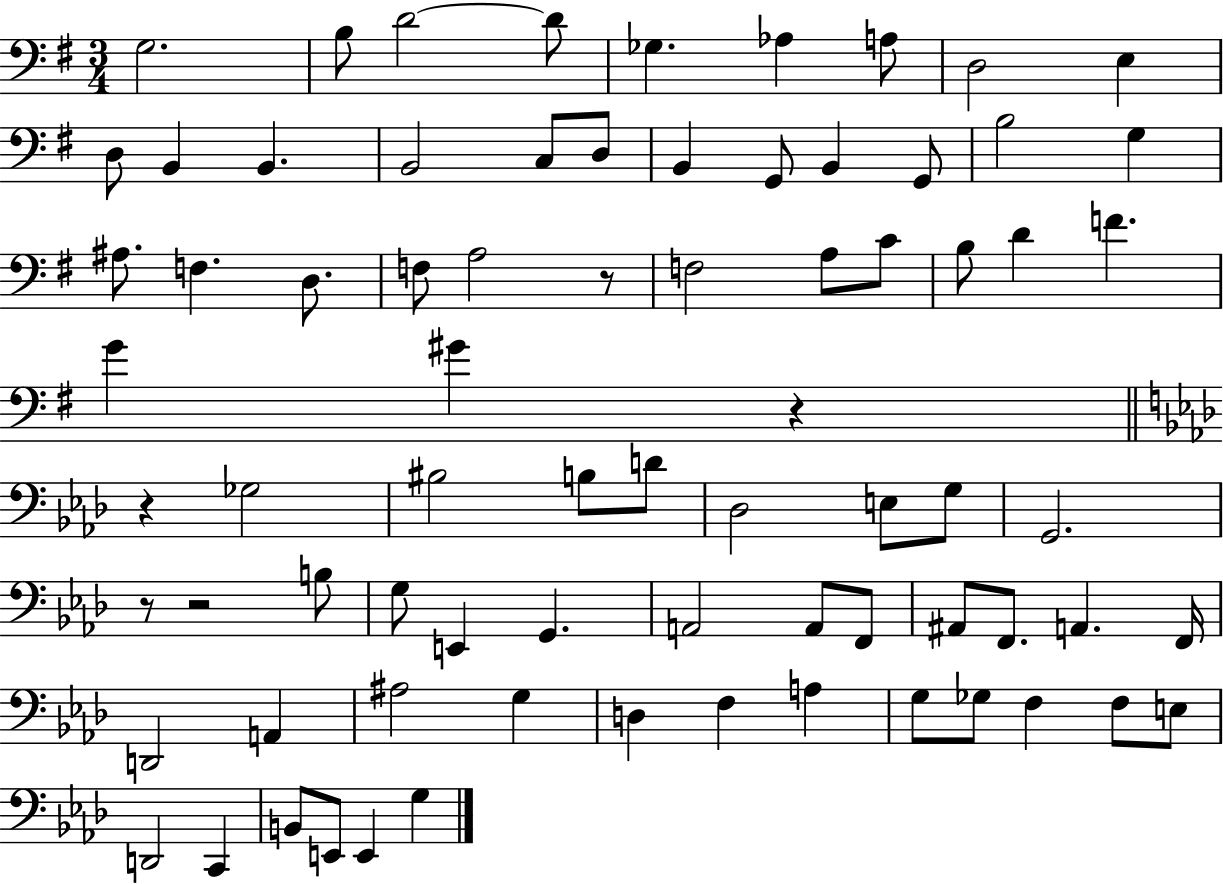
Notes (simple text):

G3/h. B3/e D4/h D4/e Gb3/q. Ab3/q A3/e D3/h E3/q D3/e B2/q B2/q. B2/h C3/e D3/e B2/q G2/e B2/q G2/e B3/h G3/q A#3/e. F3/q. D3/e. F3/e A3/h R/e F3/h A3/e C4/e B3/e D4/q F4/q. G4/q G#4/q R/q R/q Gb3/h B#3/h B3/e D4/e Db3/h E3/e G3/e G2/h. R/e R/h B3/e G3/e E2/q G2/q. A2/h A2/e F2/e A#2/e F2/e. A2/q. F2/s D2/h A2/q A#3/h G3/q D3/q F3/q A3/q G3/e Gb3/e F3/q F3/e E3/e D2/h C2/q B2/e E2/e E2/q G3/q